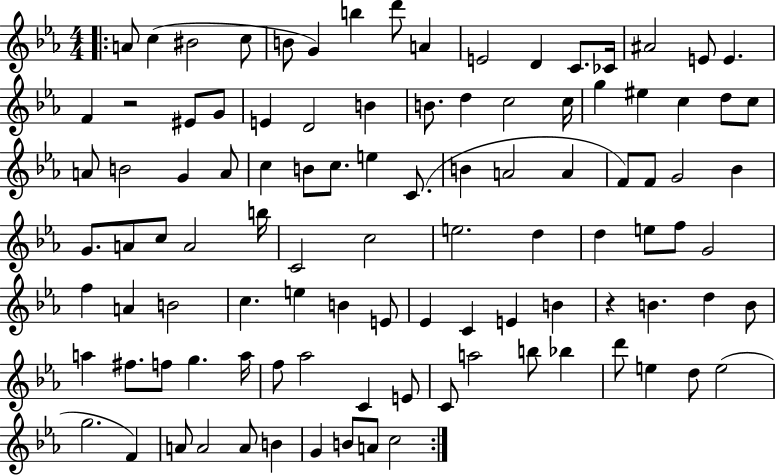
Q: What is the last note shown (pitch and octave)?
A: C5